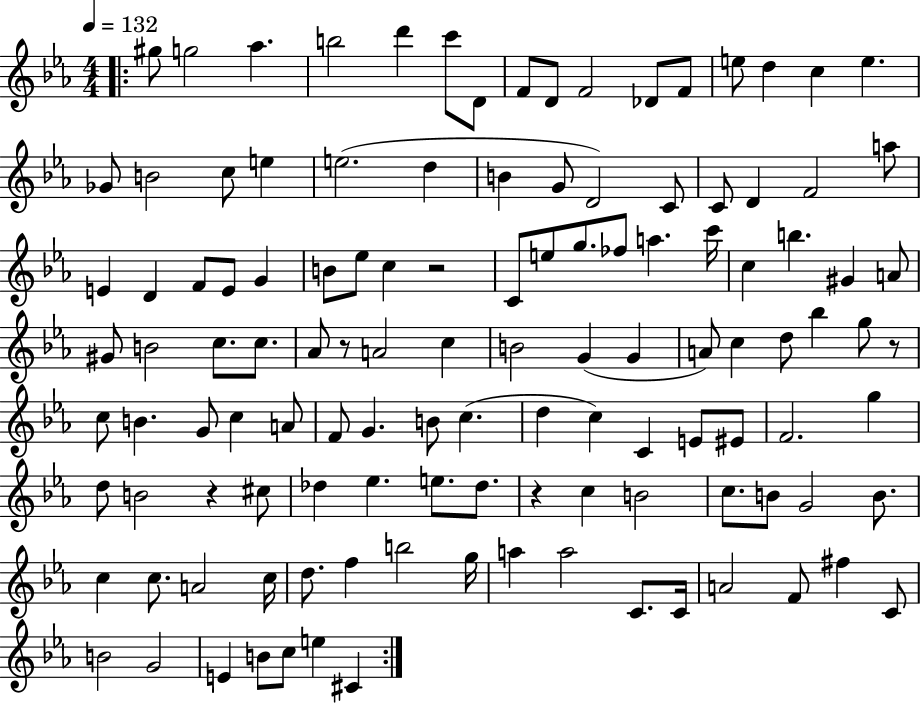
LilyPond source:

{
  \clef treble
  \numericTimeSignature
  \time 4/4
  \key ees \major
  \tempo 4 = 132
  \repeat volta 2 { \bar ".|:" gis''8 g''2 aes''4. | b''2 d'''4 c'''8 d'8 | f'8 d'8 f'2 des'8 f'8 | e''8 d''4 c''4 e''4. | \break ges'8 b'2 c''8 e''4 | e''2.( d''4 | b'4 g'8 d'2) c'8 | c'8 d'4 f'2 a''8 | \break e'4 d'4 f'8 e'8 g'4 | b'8 ees''8 c''4 r2 | c'8 e''8 g''8. fes''8 a''4. c'''16 | c''4 b''4. gis'4 a'8 | \break gis'8 b'2 c''8. c''8. | aes'8 r8 a'2 c''4 | b'2 g'4( g'4 | a'8) c''4 d''8 bes''4 g''8 r8 | \break c''8 b'4. g'8 c''4 a'8 | f'8 g'4. b'8 c''4.( | d''4 c''4) c'4 e'8 eis'8 | f'2. g''4 | \break d''8 b'2 r4 cis''8 | des''4 ees''4. e''8. des''8. | r4 c''4 b'2 | c''8. b'8 g'2 b'8. | \break c''4 c''8. a'2 c''16 | d''8. f''4 b''2 g''16 | a''4 a''2 c'8. c'16 | a'2 f'8 fis''4 c'8 | \break b'2 g'2 | e'4 b'8 c''8 e''4 cis'4 | }
}